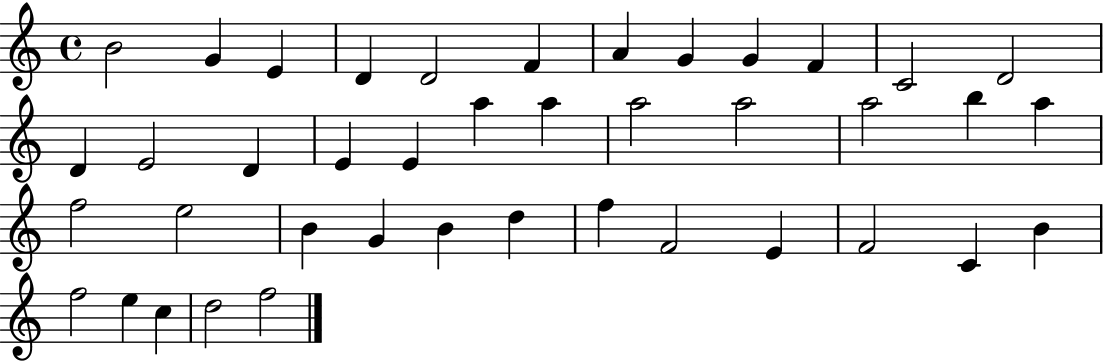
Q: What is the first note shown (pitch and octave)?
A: B4